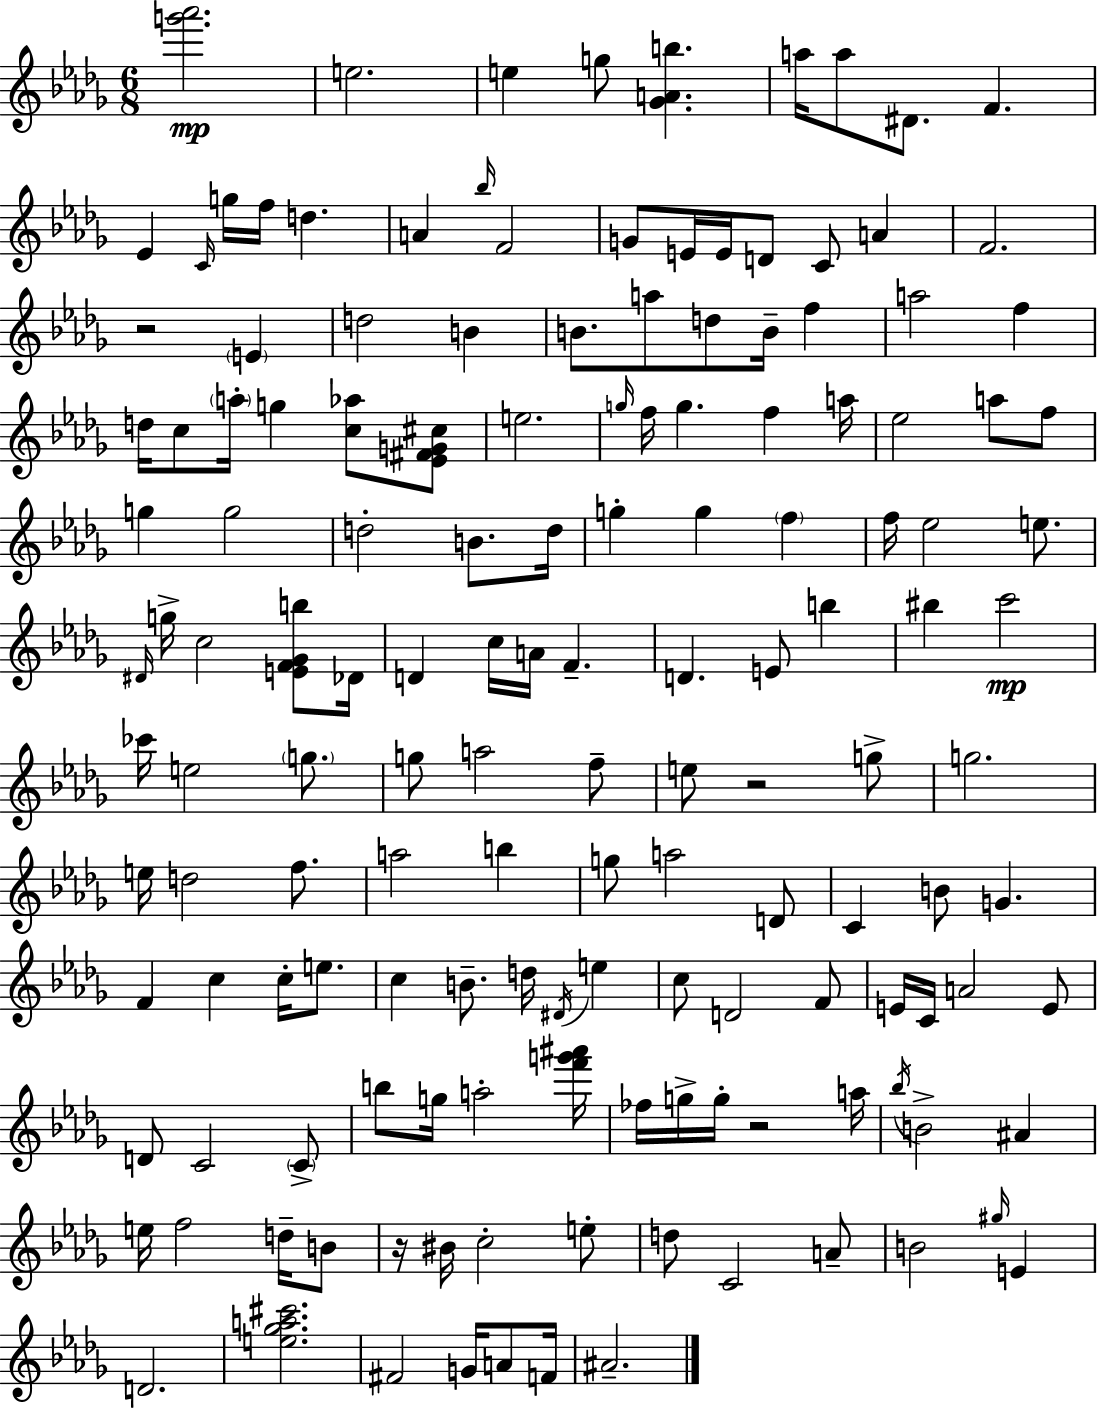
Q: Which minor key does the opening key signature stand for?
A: Bb minor